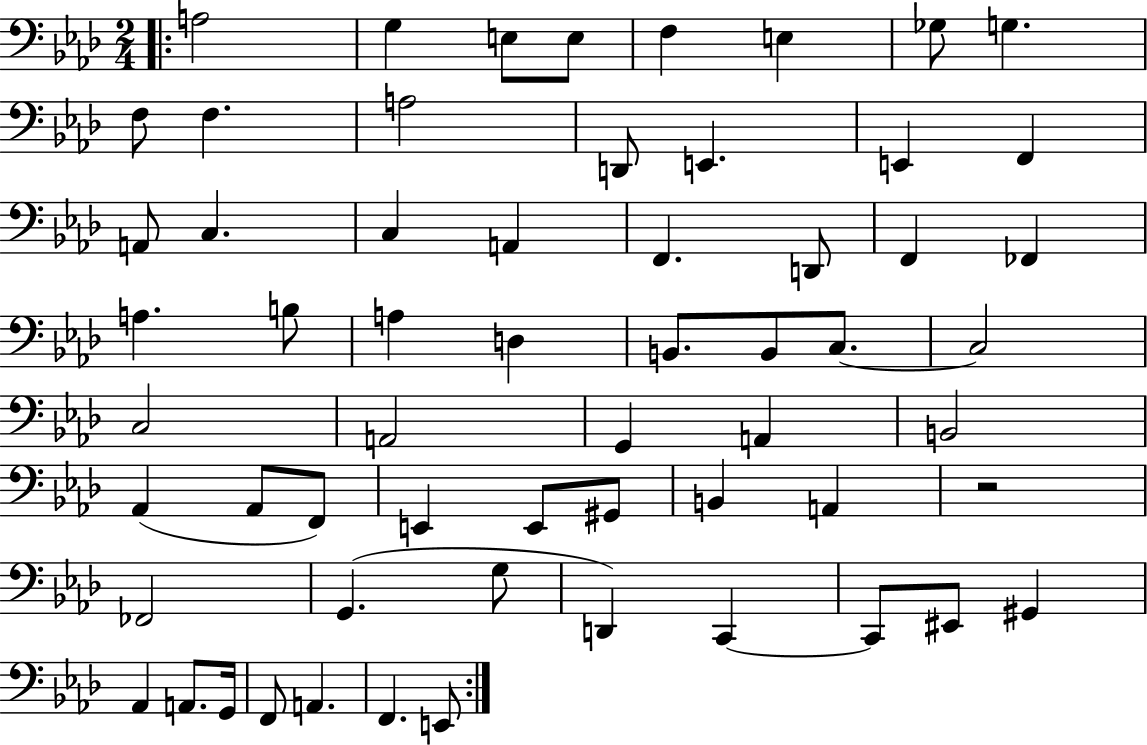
A3/h G3/q E3/e E3/e F3/q E3/q Gb3/e G3/q. F3/e F3/q. A3/h D2/e E2/q. E2/q F2/q A2/e C3/q. C3/q A2/q F2/q. D2/e F2/q Fb2/q A3/q. B3/e A3/q D3/q B2/e. B2/e C3/e. C3/h C3/h A2/h G2/q A2/q B2/h Ab2/q Ab2/e F2/e E2/q E2/e G#2/e B2/q A2/q R/h Fb2/h G2/q. G3/e D2/q C2/q C2/e E#2/e G#2/q Ab2/q A2/e. G2/s F2/e A2/q. F2/q. E2/e